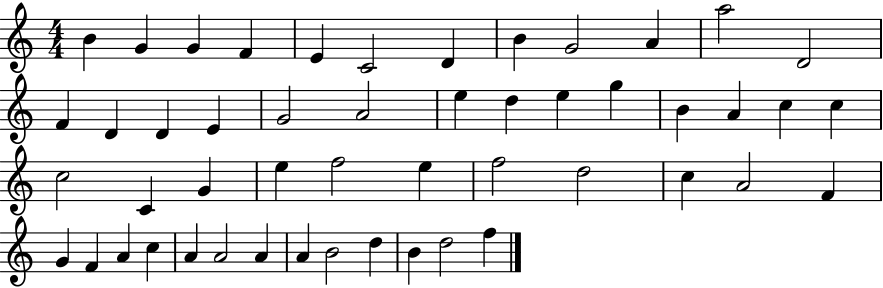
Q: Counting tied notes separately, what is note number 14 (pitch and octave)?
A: D4